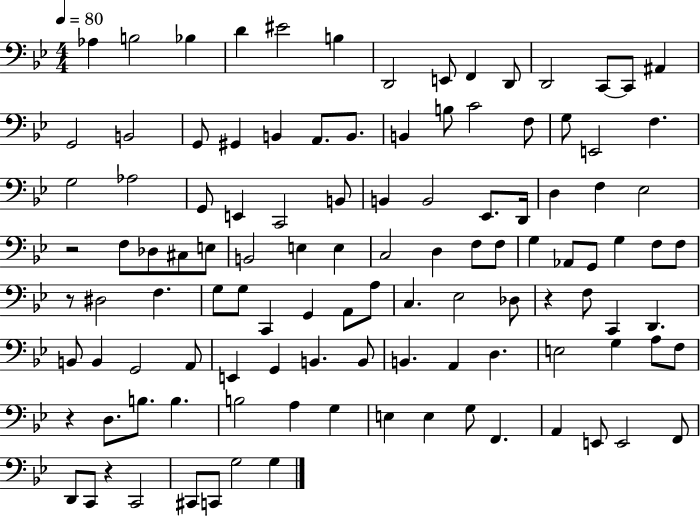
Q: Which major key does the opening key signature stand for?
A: Bb major